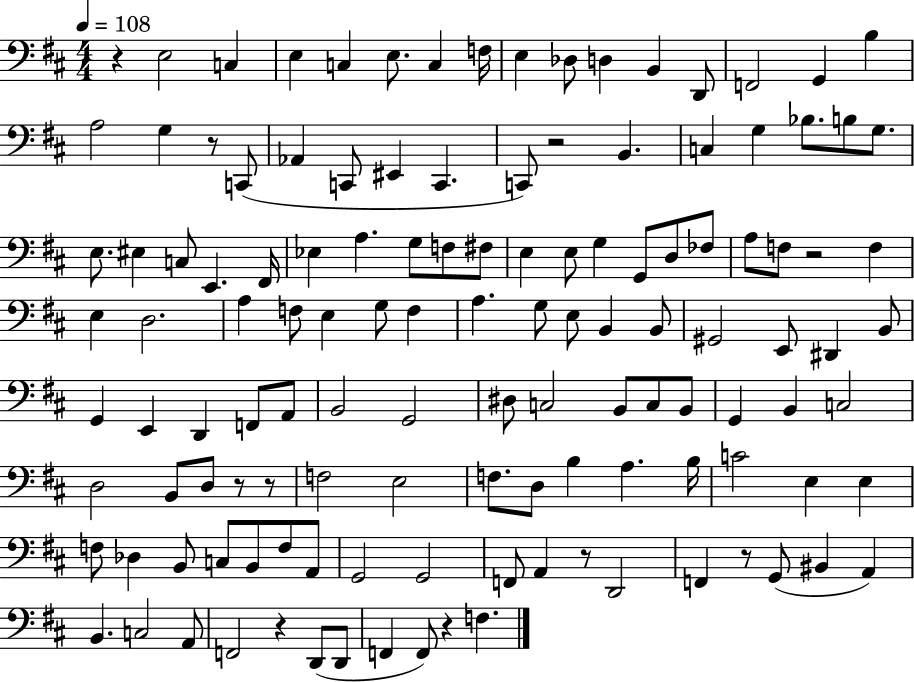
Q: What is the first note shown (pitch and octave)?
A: E3